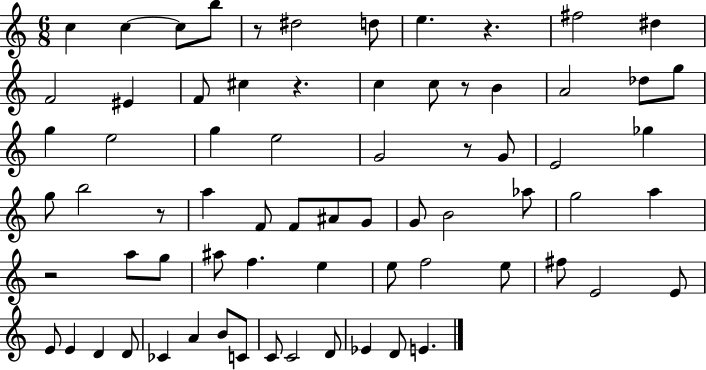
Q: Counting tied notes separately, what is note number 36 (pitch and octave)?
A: B4